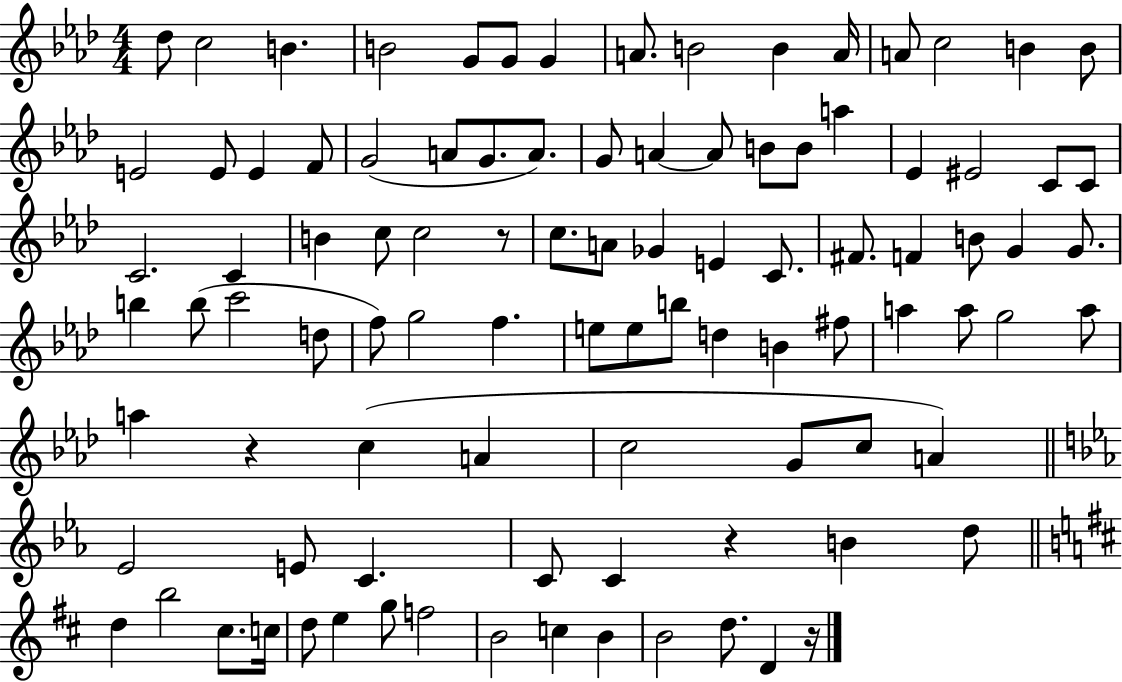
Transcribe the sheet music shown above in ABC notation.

X:1
T:
M:4/4
L:1/8
K:Ab
d c4 =B3 | =B4 G G G2 | =A3/2 =B4 =B2 =A/2 | =A c4 =B2 =B |
=E4 =E =E2 F | (G4 =A G3/2 =A3/2) | G =A2- =A =B =B =a2 | E2 ^E4 C C |
C6 C2 | =B2 c c4 z | c3/2 =A _G2 =E2 C3/2 | ^F3/2 =F2 =B G2 G3/2 |
=b2 (=b c'4 =d | f) g4 f3 | =e =e =b =d2 =B2 ^f | =a2 =a g4 =a |
=a2 z2 (c2 =A2 | c4 G c =A2) ||
K:Eb
E4 =E C3 | C C2 z2 =B2 d ||
K:D
d2 b4 c3/2 =c/2 | d e2 g =f4 | B4 =c2 B2 | B4 d3/2 D2 z/2 |]